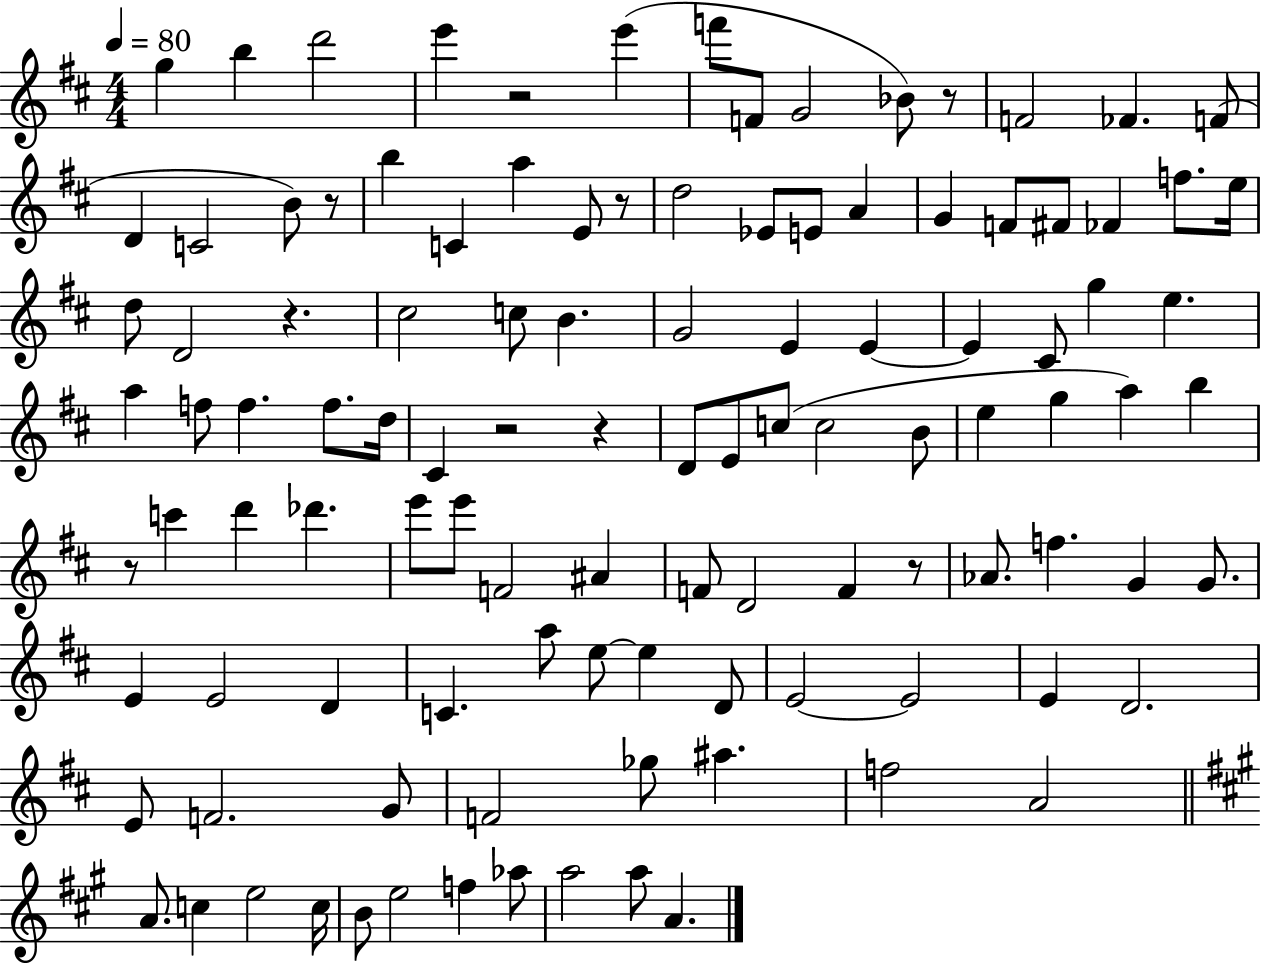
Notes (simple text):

G5/q B5/q D6/h E6/q R/h E6/q F6/e F4/e G4/h Bb4/e R/e F4/h Fb4/q. F4/e D4/q C4/h B4/e R/e B5/q C4/q A5/q E4/e R/e D5/h Eb4/e E4/e A4/q G4/q F4/e F#4/e Fb4/q F5/e. E5/s D5/e D4/h R/q. C#5/h C5/e B4/q. G4/h E4/q E4/q E4/q C#4/e G5/q E5/q. A5/q F5/e F5/q. F5/e. D5/s C#4/q R/h R/q D4/e E4/e C5/e C5/h B4/e E5/q G5/q A5/q B5/q R/e C6/q D6/q Db6/q. E6/e E6/e F4/h A#4/q F4/e D4/h F4/q R/e Ab4/e. F5/q. G4/q G4/e. E4/q E4/h D4/q C4/q. A5/e E5/e E5/q D4/e E4/h E4/h E4/q D4/h. E4/e F4/h. G4/e F4/h Gb5/e A#5/q. F5/h A4/h A4/e. C5/q E5/h C5/s B4/e E5/h F5/q Ab5/e A5/h A5/e A4/q.